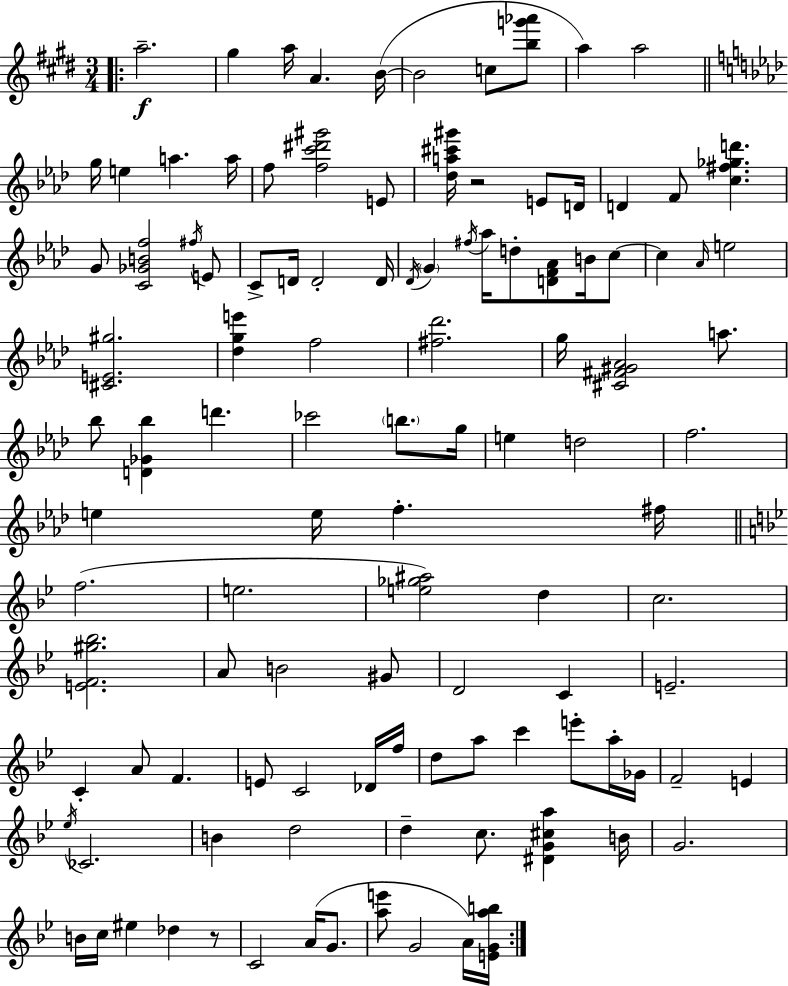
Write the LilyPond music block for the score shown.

{
  \clef treble
  \numericTimeSignature
  \time 3/4
  \key e \major
  \repeat volta 2 { \bar ".|:" a''2.--\f | gis''4 a''16 a'4. b'16~( | b'2 c''8 <b'' g''' aes'''>8 | a''4) a''2 | \break \bar "||" \break \key aes \major g''16 e''4 a''4. a''16 | f''8 <f'' c''' dis''' gis'''>2 e'8 | <des'' a'' cis''' gis'''>16 r2 e'8 d'16 | d'4 f'8 <c'' fis'' ges'' d'''>4. | \break g'8 <c' ges' b' f''>2 \acciaccatura { fis''16 } e'8 | c'8-> d'16 d'2-. d'16 | \acciaccatura { des'16 } \parenthesize g'4 \acciaccatura { fis''16 } aes''16 d''8-. <d' f' aes'>8 b'16 c''8~ | c''4 \grace { aes'16 } e''2 | \break <cis' e' gis''>2. | <des'' g'' e'''>4 f''2 | <fis'' des'''>2. | g''16 <cis' fis' gis' aes'>2 a''8. | \break bes''8 <d' ges' bes''>4 d'''4. | ces'''2 \parenthesize b''8. g''16 | e''4 d''2 | f''2. | \break e''4 e''16 f''4.-. fis''16 | \bar "||" \break \key bes \major f''2.( | e''2. | <e'' ges'' ais''>2) d''4 | c''2. | \break <e' f' gis'' bes''>2. | a'8 b'2 gis'8 | d'2 c'4 | e'2.-- | \break c'4-. a'8 f'4. | e'8 c'2 des'16 f''16 | d''8 a''8 c'''4 e'''8-. a''16-. ges'16 | f'2-- e'4 | \break \acciaccatura { ees''16 } ces'2. | b'4 d''2 | d''4-- c''8. <dis' g' cis'' a''>4 b'16 | g'2. | \break b'16 c''16 eis''4 des''4 r8 | c'2 a'16( g'8. | <a'' e'''>8 g'2 a'16) <e' g' a'' b''>16 | }
}